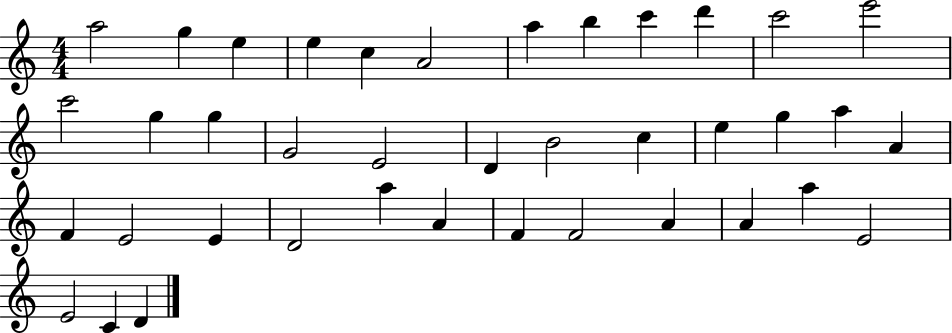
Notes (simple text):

A5/h G5/q E5/q E5/q C5/q A4/h A5/q B5/q C6/q D6/q C6/h E6/h C6/h G5/q G5/q G4/h E4/h D4/q B4/h C5/q E5/q G5/q A5/q A4/q F4/q E4/h E4/q D4/h A5/q A4/q F4/q F4/h A4/q A4/q A5/q E4/h E4/h C4/q D4/q